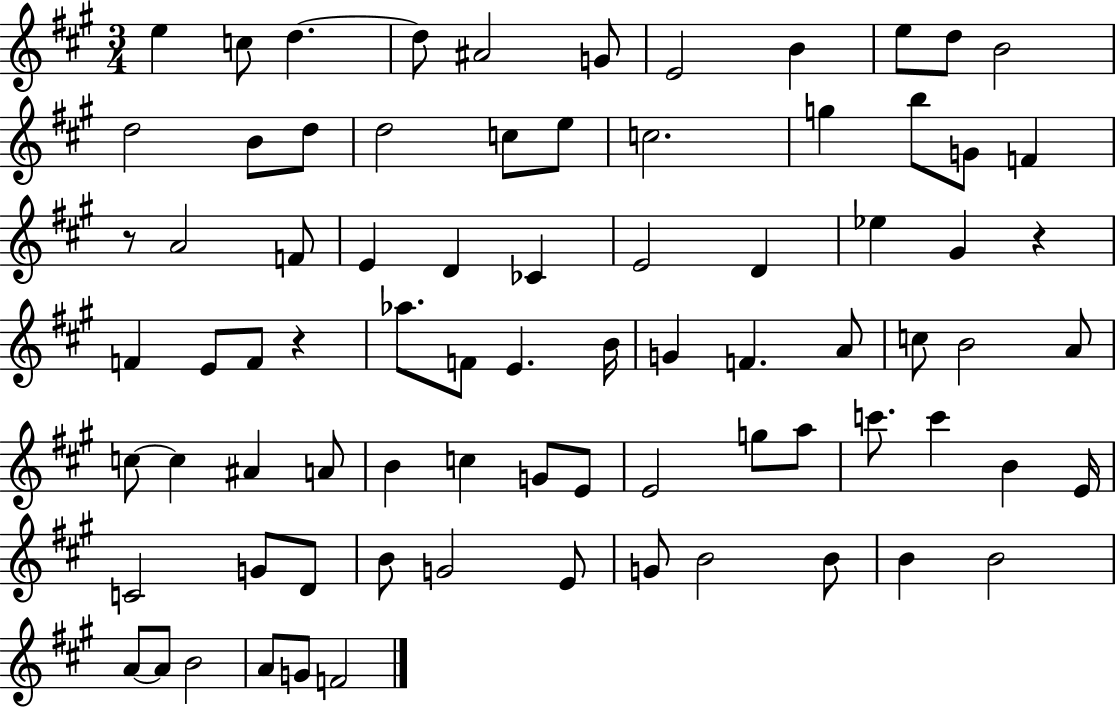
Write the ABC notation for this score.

X:1
T:
M:3/4
L:1/8
K:A
e2 =c d3- | d ^A4 =G | E4 B2 | e d B4 |
d4 B d | d4 =c e | =c6 | =g2 b =G =F2 |
z A4 =F | E2 D2 _C2 | E4 D2 | _e2 G2 z2 |
=F2 E =F z2 | _a3/2 =F E3 B/2 | =G2 =F3 A | =c B4 A |
=c- =c2 ^A2 =A | B2 =c2 =G E | E4 =g a | =c'3/2 =c'2 B2 E/2 |
=C4 =G D | B =G4 E | =G B4 B | B2 B4 |
A- A B4 | A =G =F4 |]